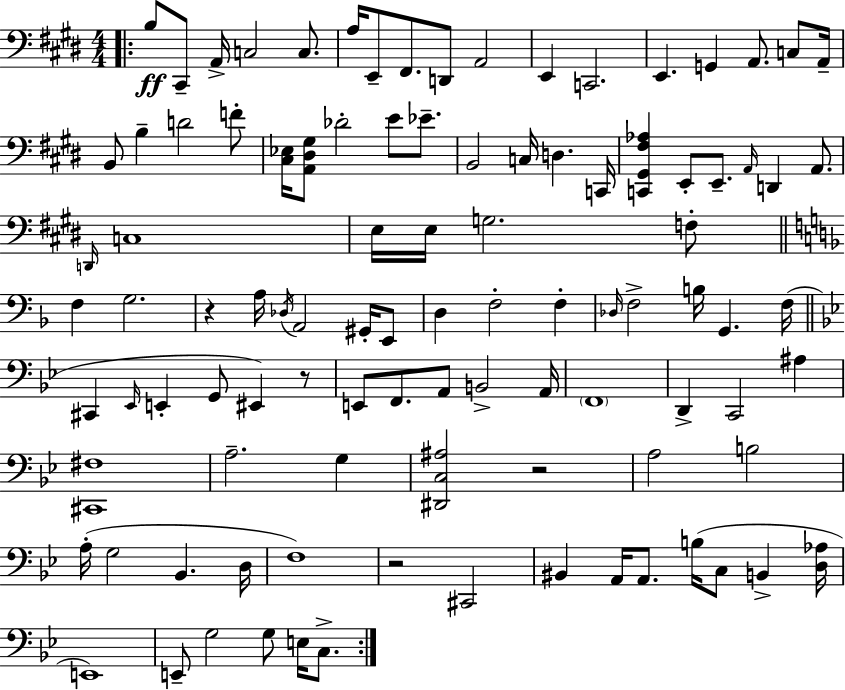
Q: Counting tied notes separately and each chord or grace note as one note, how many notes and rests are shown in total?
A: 100